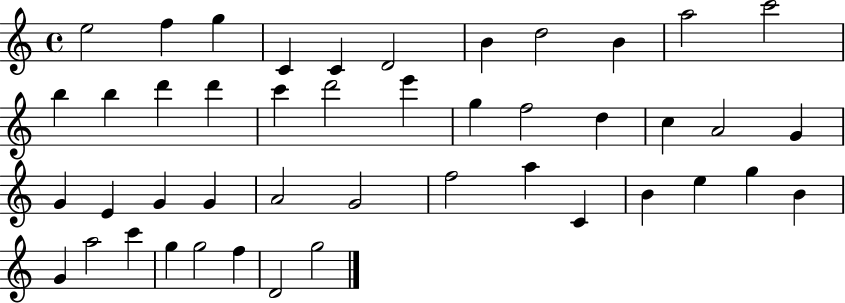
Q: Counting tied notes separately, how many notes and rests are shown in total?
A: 45